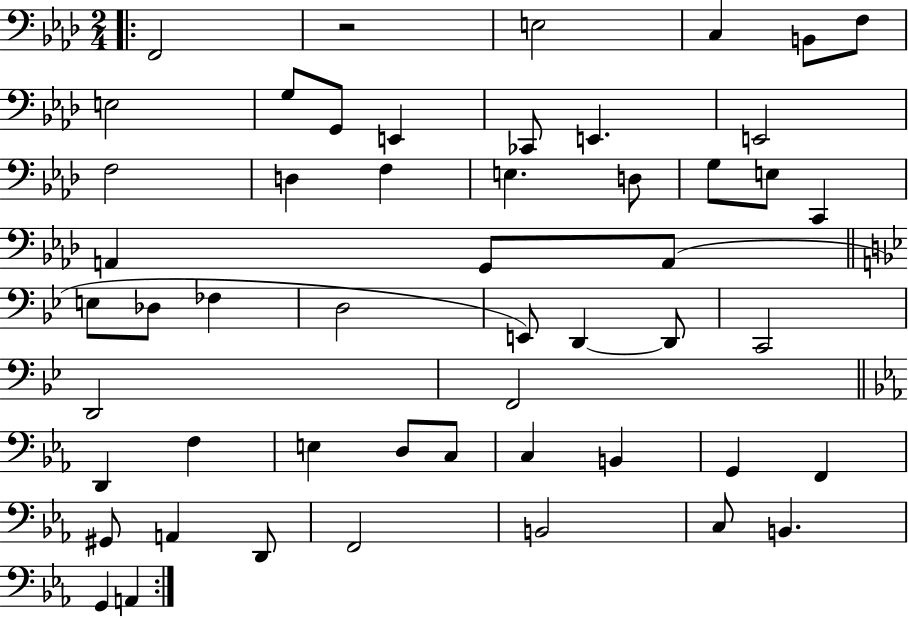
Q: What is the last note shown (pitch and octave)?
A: A2